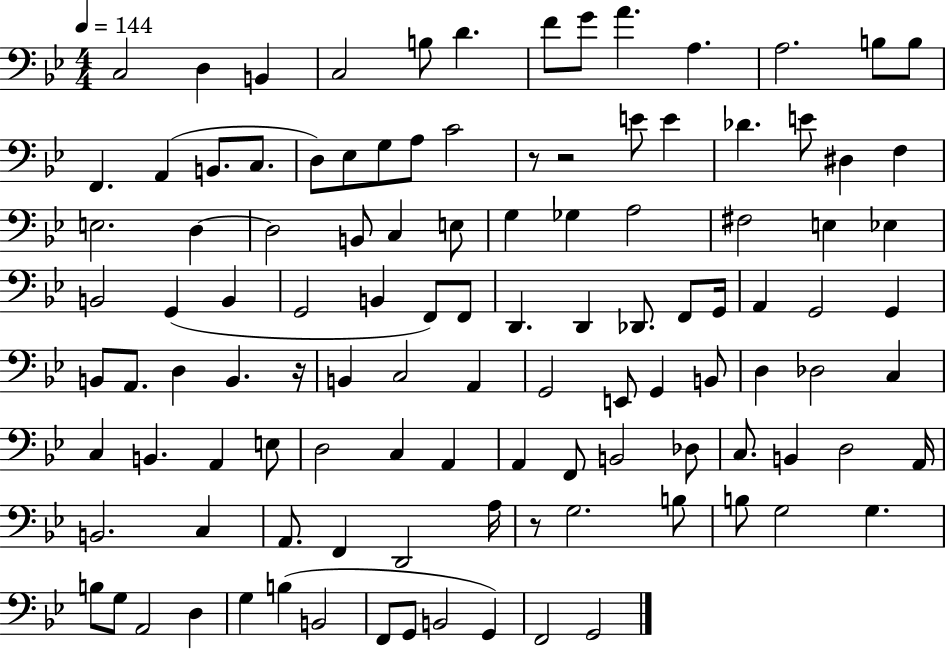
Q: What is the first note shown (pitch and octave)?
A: C3